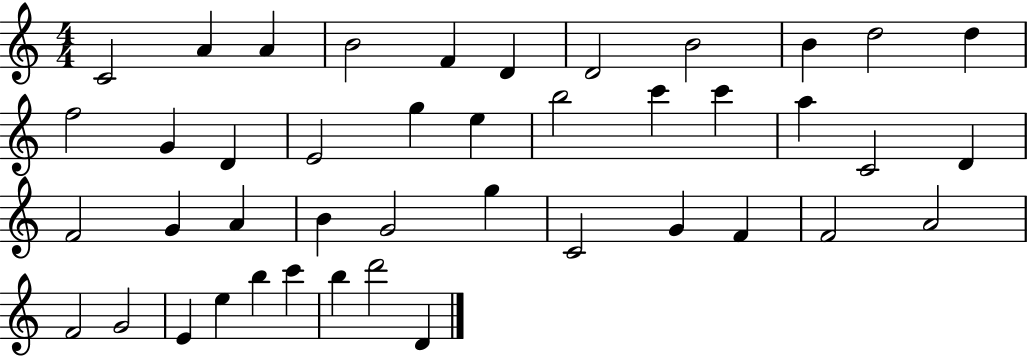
{
  \clef treble
  \numericTimeSignature
  \time 4/4
  \key c \major
  c'2 a'4 a'4 | b'2 f'4 d'4 | d'2 b'2 | b'4 d''2 d''4 | \break f''2 g'4 d'4 | e'2 g''4 e''4 | b''2 c'''4 c'''4 | a''4 c'2 d'4 | \break f'2 g'4 a'4 | b'4 g'2 g''4 | c'2 g'4 f'4 | f'2 a'2 | \break f'2 g'2 | e'4 e''4 b''4 c'''4 | b''4 d'''2 d'4 | \bar "|."
}